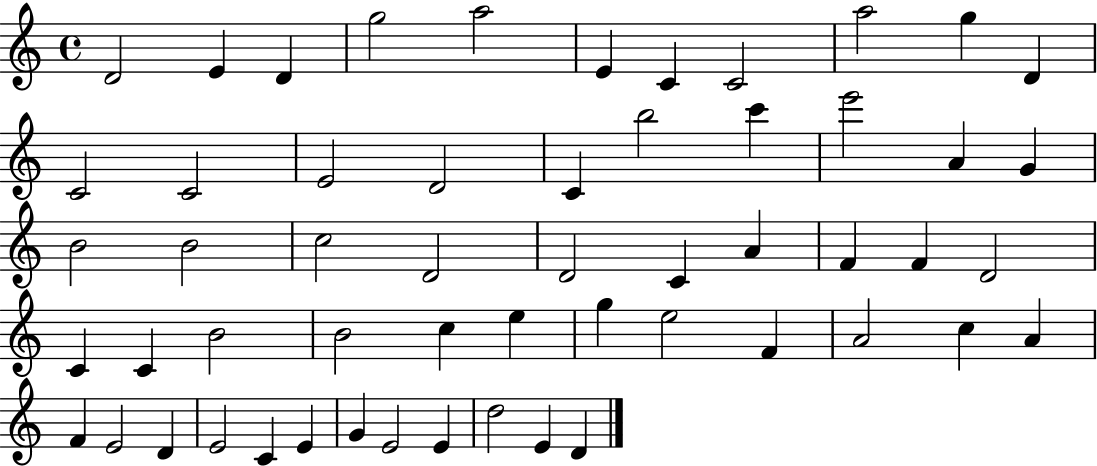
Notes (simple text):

D4/h E4/q D4/q G5/h A5/h E4/q C4/q C4/h A5/h G5/q D4/q C4/h C4/h E4/h D4/h C4/q B5/h C6/q E6/h A4/q G4/q B4/h B4/h C5/h D4/h D4/h C4/q A4/q F4/q F4/q D4/h C4/q C4/q B4/h B4/h C5/q E5/q G5/q E5/h F4/q A4/h C5/q A4/q F4/q E4/h D4/q E4/h C4/q E4/q G4/q E4/h E4/q D5/h E4/q D4/q